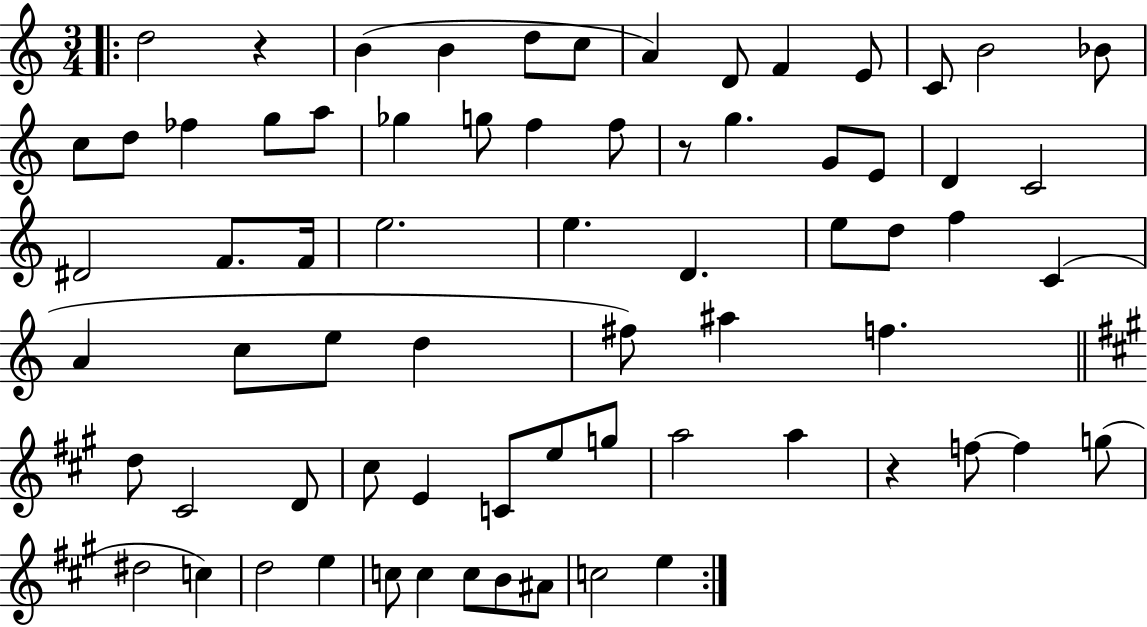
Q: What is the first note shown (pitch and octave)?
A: D5